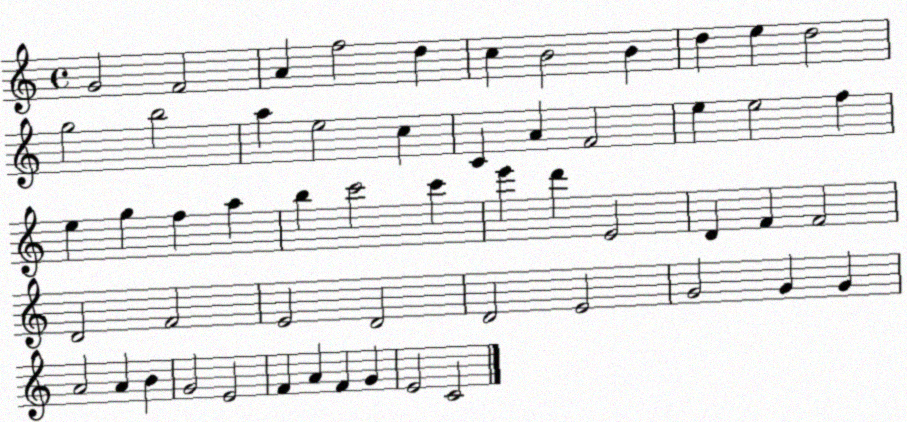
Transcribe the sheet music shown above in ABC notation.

X:1
T:
M:C
L:1/8
K:C
G4 F4 | A2 f4 d2 | c2 B4 B2 | d2 e2 d4 |
g4 b4 | a2 e4 c2 | C2 A2 F4 | e2 e4 f2 |
e2 g2 f2 a2 | b2 c'4 c'2 | e'2 d'2 E4 | D2 F2 F4 |
D4 F4 | E4 D4 | D4 E4 | G4 G2 G2 |
A4 A2 B2 | G4 E4 | F2 A2 F2 G2 | E4 C4 |]